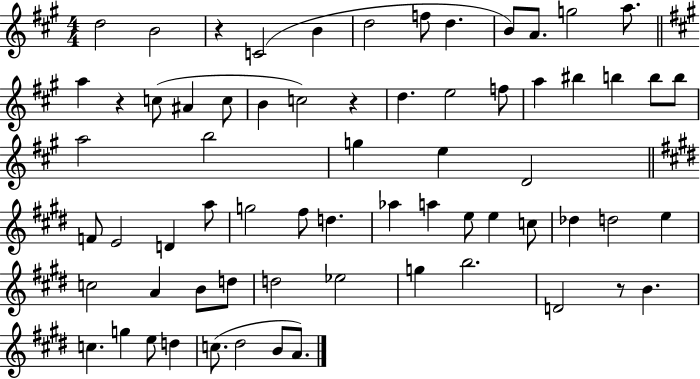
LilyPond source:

{
  \clef treble
  \numericTimeSignature
  \time 4/4
  \key a \major
  d''2 b'2 | r4 c'2( b'4 | d''2 f''8 d''4. | b'8) a'8. g''2 a''8. | \break \bar "||" \break \key a \major a''4 r4 c''8( ais'4 c''8 | b'4 c''2) r4 | d''4. e''2 f''8 | a''4 bis''4 b''4 b''8 b''8 | \break a''2 b''2 | g''4 e''4 d'2 | \bar "||" \break \key e \major f'8 e'2 d'4 a''8 | g''2 fis''8 d''4. | aes''4 a''4 e''8 e''4 c''8 | des''4 d''2 e''4 | \break c''2 a'4 b'8 d''8 | d''2 ees''2 | g''4 b''2. | d'2 r8 b'4. | \break c''4. g''4 e''8 d''4 | c''8.( dis''2 b'8 a'8.) | \bar "|."
}